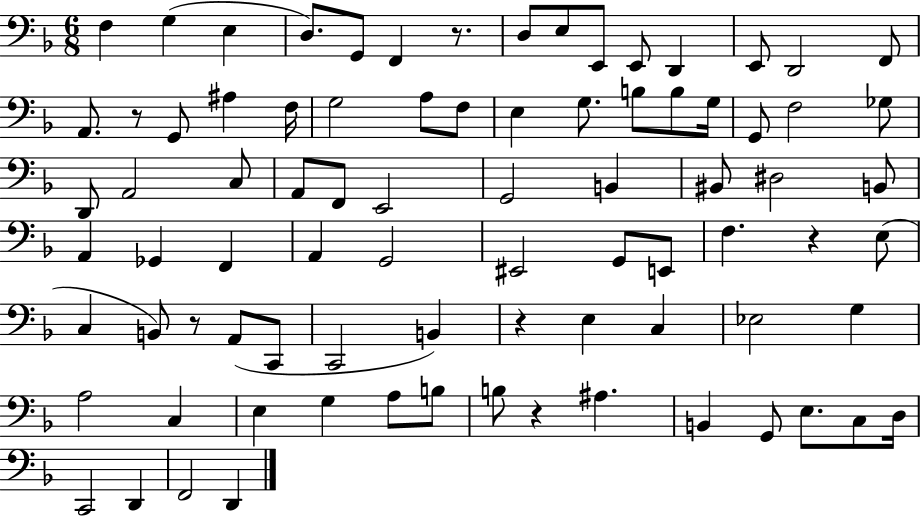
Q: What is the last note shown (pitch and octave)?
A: D2